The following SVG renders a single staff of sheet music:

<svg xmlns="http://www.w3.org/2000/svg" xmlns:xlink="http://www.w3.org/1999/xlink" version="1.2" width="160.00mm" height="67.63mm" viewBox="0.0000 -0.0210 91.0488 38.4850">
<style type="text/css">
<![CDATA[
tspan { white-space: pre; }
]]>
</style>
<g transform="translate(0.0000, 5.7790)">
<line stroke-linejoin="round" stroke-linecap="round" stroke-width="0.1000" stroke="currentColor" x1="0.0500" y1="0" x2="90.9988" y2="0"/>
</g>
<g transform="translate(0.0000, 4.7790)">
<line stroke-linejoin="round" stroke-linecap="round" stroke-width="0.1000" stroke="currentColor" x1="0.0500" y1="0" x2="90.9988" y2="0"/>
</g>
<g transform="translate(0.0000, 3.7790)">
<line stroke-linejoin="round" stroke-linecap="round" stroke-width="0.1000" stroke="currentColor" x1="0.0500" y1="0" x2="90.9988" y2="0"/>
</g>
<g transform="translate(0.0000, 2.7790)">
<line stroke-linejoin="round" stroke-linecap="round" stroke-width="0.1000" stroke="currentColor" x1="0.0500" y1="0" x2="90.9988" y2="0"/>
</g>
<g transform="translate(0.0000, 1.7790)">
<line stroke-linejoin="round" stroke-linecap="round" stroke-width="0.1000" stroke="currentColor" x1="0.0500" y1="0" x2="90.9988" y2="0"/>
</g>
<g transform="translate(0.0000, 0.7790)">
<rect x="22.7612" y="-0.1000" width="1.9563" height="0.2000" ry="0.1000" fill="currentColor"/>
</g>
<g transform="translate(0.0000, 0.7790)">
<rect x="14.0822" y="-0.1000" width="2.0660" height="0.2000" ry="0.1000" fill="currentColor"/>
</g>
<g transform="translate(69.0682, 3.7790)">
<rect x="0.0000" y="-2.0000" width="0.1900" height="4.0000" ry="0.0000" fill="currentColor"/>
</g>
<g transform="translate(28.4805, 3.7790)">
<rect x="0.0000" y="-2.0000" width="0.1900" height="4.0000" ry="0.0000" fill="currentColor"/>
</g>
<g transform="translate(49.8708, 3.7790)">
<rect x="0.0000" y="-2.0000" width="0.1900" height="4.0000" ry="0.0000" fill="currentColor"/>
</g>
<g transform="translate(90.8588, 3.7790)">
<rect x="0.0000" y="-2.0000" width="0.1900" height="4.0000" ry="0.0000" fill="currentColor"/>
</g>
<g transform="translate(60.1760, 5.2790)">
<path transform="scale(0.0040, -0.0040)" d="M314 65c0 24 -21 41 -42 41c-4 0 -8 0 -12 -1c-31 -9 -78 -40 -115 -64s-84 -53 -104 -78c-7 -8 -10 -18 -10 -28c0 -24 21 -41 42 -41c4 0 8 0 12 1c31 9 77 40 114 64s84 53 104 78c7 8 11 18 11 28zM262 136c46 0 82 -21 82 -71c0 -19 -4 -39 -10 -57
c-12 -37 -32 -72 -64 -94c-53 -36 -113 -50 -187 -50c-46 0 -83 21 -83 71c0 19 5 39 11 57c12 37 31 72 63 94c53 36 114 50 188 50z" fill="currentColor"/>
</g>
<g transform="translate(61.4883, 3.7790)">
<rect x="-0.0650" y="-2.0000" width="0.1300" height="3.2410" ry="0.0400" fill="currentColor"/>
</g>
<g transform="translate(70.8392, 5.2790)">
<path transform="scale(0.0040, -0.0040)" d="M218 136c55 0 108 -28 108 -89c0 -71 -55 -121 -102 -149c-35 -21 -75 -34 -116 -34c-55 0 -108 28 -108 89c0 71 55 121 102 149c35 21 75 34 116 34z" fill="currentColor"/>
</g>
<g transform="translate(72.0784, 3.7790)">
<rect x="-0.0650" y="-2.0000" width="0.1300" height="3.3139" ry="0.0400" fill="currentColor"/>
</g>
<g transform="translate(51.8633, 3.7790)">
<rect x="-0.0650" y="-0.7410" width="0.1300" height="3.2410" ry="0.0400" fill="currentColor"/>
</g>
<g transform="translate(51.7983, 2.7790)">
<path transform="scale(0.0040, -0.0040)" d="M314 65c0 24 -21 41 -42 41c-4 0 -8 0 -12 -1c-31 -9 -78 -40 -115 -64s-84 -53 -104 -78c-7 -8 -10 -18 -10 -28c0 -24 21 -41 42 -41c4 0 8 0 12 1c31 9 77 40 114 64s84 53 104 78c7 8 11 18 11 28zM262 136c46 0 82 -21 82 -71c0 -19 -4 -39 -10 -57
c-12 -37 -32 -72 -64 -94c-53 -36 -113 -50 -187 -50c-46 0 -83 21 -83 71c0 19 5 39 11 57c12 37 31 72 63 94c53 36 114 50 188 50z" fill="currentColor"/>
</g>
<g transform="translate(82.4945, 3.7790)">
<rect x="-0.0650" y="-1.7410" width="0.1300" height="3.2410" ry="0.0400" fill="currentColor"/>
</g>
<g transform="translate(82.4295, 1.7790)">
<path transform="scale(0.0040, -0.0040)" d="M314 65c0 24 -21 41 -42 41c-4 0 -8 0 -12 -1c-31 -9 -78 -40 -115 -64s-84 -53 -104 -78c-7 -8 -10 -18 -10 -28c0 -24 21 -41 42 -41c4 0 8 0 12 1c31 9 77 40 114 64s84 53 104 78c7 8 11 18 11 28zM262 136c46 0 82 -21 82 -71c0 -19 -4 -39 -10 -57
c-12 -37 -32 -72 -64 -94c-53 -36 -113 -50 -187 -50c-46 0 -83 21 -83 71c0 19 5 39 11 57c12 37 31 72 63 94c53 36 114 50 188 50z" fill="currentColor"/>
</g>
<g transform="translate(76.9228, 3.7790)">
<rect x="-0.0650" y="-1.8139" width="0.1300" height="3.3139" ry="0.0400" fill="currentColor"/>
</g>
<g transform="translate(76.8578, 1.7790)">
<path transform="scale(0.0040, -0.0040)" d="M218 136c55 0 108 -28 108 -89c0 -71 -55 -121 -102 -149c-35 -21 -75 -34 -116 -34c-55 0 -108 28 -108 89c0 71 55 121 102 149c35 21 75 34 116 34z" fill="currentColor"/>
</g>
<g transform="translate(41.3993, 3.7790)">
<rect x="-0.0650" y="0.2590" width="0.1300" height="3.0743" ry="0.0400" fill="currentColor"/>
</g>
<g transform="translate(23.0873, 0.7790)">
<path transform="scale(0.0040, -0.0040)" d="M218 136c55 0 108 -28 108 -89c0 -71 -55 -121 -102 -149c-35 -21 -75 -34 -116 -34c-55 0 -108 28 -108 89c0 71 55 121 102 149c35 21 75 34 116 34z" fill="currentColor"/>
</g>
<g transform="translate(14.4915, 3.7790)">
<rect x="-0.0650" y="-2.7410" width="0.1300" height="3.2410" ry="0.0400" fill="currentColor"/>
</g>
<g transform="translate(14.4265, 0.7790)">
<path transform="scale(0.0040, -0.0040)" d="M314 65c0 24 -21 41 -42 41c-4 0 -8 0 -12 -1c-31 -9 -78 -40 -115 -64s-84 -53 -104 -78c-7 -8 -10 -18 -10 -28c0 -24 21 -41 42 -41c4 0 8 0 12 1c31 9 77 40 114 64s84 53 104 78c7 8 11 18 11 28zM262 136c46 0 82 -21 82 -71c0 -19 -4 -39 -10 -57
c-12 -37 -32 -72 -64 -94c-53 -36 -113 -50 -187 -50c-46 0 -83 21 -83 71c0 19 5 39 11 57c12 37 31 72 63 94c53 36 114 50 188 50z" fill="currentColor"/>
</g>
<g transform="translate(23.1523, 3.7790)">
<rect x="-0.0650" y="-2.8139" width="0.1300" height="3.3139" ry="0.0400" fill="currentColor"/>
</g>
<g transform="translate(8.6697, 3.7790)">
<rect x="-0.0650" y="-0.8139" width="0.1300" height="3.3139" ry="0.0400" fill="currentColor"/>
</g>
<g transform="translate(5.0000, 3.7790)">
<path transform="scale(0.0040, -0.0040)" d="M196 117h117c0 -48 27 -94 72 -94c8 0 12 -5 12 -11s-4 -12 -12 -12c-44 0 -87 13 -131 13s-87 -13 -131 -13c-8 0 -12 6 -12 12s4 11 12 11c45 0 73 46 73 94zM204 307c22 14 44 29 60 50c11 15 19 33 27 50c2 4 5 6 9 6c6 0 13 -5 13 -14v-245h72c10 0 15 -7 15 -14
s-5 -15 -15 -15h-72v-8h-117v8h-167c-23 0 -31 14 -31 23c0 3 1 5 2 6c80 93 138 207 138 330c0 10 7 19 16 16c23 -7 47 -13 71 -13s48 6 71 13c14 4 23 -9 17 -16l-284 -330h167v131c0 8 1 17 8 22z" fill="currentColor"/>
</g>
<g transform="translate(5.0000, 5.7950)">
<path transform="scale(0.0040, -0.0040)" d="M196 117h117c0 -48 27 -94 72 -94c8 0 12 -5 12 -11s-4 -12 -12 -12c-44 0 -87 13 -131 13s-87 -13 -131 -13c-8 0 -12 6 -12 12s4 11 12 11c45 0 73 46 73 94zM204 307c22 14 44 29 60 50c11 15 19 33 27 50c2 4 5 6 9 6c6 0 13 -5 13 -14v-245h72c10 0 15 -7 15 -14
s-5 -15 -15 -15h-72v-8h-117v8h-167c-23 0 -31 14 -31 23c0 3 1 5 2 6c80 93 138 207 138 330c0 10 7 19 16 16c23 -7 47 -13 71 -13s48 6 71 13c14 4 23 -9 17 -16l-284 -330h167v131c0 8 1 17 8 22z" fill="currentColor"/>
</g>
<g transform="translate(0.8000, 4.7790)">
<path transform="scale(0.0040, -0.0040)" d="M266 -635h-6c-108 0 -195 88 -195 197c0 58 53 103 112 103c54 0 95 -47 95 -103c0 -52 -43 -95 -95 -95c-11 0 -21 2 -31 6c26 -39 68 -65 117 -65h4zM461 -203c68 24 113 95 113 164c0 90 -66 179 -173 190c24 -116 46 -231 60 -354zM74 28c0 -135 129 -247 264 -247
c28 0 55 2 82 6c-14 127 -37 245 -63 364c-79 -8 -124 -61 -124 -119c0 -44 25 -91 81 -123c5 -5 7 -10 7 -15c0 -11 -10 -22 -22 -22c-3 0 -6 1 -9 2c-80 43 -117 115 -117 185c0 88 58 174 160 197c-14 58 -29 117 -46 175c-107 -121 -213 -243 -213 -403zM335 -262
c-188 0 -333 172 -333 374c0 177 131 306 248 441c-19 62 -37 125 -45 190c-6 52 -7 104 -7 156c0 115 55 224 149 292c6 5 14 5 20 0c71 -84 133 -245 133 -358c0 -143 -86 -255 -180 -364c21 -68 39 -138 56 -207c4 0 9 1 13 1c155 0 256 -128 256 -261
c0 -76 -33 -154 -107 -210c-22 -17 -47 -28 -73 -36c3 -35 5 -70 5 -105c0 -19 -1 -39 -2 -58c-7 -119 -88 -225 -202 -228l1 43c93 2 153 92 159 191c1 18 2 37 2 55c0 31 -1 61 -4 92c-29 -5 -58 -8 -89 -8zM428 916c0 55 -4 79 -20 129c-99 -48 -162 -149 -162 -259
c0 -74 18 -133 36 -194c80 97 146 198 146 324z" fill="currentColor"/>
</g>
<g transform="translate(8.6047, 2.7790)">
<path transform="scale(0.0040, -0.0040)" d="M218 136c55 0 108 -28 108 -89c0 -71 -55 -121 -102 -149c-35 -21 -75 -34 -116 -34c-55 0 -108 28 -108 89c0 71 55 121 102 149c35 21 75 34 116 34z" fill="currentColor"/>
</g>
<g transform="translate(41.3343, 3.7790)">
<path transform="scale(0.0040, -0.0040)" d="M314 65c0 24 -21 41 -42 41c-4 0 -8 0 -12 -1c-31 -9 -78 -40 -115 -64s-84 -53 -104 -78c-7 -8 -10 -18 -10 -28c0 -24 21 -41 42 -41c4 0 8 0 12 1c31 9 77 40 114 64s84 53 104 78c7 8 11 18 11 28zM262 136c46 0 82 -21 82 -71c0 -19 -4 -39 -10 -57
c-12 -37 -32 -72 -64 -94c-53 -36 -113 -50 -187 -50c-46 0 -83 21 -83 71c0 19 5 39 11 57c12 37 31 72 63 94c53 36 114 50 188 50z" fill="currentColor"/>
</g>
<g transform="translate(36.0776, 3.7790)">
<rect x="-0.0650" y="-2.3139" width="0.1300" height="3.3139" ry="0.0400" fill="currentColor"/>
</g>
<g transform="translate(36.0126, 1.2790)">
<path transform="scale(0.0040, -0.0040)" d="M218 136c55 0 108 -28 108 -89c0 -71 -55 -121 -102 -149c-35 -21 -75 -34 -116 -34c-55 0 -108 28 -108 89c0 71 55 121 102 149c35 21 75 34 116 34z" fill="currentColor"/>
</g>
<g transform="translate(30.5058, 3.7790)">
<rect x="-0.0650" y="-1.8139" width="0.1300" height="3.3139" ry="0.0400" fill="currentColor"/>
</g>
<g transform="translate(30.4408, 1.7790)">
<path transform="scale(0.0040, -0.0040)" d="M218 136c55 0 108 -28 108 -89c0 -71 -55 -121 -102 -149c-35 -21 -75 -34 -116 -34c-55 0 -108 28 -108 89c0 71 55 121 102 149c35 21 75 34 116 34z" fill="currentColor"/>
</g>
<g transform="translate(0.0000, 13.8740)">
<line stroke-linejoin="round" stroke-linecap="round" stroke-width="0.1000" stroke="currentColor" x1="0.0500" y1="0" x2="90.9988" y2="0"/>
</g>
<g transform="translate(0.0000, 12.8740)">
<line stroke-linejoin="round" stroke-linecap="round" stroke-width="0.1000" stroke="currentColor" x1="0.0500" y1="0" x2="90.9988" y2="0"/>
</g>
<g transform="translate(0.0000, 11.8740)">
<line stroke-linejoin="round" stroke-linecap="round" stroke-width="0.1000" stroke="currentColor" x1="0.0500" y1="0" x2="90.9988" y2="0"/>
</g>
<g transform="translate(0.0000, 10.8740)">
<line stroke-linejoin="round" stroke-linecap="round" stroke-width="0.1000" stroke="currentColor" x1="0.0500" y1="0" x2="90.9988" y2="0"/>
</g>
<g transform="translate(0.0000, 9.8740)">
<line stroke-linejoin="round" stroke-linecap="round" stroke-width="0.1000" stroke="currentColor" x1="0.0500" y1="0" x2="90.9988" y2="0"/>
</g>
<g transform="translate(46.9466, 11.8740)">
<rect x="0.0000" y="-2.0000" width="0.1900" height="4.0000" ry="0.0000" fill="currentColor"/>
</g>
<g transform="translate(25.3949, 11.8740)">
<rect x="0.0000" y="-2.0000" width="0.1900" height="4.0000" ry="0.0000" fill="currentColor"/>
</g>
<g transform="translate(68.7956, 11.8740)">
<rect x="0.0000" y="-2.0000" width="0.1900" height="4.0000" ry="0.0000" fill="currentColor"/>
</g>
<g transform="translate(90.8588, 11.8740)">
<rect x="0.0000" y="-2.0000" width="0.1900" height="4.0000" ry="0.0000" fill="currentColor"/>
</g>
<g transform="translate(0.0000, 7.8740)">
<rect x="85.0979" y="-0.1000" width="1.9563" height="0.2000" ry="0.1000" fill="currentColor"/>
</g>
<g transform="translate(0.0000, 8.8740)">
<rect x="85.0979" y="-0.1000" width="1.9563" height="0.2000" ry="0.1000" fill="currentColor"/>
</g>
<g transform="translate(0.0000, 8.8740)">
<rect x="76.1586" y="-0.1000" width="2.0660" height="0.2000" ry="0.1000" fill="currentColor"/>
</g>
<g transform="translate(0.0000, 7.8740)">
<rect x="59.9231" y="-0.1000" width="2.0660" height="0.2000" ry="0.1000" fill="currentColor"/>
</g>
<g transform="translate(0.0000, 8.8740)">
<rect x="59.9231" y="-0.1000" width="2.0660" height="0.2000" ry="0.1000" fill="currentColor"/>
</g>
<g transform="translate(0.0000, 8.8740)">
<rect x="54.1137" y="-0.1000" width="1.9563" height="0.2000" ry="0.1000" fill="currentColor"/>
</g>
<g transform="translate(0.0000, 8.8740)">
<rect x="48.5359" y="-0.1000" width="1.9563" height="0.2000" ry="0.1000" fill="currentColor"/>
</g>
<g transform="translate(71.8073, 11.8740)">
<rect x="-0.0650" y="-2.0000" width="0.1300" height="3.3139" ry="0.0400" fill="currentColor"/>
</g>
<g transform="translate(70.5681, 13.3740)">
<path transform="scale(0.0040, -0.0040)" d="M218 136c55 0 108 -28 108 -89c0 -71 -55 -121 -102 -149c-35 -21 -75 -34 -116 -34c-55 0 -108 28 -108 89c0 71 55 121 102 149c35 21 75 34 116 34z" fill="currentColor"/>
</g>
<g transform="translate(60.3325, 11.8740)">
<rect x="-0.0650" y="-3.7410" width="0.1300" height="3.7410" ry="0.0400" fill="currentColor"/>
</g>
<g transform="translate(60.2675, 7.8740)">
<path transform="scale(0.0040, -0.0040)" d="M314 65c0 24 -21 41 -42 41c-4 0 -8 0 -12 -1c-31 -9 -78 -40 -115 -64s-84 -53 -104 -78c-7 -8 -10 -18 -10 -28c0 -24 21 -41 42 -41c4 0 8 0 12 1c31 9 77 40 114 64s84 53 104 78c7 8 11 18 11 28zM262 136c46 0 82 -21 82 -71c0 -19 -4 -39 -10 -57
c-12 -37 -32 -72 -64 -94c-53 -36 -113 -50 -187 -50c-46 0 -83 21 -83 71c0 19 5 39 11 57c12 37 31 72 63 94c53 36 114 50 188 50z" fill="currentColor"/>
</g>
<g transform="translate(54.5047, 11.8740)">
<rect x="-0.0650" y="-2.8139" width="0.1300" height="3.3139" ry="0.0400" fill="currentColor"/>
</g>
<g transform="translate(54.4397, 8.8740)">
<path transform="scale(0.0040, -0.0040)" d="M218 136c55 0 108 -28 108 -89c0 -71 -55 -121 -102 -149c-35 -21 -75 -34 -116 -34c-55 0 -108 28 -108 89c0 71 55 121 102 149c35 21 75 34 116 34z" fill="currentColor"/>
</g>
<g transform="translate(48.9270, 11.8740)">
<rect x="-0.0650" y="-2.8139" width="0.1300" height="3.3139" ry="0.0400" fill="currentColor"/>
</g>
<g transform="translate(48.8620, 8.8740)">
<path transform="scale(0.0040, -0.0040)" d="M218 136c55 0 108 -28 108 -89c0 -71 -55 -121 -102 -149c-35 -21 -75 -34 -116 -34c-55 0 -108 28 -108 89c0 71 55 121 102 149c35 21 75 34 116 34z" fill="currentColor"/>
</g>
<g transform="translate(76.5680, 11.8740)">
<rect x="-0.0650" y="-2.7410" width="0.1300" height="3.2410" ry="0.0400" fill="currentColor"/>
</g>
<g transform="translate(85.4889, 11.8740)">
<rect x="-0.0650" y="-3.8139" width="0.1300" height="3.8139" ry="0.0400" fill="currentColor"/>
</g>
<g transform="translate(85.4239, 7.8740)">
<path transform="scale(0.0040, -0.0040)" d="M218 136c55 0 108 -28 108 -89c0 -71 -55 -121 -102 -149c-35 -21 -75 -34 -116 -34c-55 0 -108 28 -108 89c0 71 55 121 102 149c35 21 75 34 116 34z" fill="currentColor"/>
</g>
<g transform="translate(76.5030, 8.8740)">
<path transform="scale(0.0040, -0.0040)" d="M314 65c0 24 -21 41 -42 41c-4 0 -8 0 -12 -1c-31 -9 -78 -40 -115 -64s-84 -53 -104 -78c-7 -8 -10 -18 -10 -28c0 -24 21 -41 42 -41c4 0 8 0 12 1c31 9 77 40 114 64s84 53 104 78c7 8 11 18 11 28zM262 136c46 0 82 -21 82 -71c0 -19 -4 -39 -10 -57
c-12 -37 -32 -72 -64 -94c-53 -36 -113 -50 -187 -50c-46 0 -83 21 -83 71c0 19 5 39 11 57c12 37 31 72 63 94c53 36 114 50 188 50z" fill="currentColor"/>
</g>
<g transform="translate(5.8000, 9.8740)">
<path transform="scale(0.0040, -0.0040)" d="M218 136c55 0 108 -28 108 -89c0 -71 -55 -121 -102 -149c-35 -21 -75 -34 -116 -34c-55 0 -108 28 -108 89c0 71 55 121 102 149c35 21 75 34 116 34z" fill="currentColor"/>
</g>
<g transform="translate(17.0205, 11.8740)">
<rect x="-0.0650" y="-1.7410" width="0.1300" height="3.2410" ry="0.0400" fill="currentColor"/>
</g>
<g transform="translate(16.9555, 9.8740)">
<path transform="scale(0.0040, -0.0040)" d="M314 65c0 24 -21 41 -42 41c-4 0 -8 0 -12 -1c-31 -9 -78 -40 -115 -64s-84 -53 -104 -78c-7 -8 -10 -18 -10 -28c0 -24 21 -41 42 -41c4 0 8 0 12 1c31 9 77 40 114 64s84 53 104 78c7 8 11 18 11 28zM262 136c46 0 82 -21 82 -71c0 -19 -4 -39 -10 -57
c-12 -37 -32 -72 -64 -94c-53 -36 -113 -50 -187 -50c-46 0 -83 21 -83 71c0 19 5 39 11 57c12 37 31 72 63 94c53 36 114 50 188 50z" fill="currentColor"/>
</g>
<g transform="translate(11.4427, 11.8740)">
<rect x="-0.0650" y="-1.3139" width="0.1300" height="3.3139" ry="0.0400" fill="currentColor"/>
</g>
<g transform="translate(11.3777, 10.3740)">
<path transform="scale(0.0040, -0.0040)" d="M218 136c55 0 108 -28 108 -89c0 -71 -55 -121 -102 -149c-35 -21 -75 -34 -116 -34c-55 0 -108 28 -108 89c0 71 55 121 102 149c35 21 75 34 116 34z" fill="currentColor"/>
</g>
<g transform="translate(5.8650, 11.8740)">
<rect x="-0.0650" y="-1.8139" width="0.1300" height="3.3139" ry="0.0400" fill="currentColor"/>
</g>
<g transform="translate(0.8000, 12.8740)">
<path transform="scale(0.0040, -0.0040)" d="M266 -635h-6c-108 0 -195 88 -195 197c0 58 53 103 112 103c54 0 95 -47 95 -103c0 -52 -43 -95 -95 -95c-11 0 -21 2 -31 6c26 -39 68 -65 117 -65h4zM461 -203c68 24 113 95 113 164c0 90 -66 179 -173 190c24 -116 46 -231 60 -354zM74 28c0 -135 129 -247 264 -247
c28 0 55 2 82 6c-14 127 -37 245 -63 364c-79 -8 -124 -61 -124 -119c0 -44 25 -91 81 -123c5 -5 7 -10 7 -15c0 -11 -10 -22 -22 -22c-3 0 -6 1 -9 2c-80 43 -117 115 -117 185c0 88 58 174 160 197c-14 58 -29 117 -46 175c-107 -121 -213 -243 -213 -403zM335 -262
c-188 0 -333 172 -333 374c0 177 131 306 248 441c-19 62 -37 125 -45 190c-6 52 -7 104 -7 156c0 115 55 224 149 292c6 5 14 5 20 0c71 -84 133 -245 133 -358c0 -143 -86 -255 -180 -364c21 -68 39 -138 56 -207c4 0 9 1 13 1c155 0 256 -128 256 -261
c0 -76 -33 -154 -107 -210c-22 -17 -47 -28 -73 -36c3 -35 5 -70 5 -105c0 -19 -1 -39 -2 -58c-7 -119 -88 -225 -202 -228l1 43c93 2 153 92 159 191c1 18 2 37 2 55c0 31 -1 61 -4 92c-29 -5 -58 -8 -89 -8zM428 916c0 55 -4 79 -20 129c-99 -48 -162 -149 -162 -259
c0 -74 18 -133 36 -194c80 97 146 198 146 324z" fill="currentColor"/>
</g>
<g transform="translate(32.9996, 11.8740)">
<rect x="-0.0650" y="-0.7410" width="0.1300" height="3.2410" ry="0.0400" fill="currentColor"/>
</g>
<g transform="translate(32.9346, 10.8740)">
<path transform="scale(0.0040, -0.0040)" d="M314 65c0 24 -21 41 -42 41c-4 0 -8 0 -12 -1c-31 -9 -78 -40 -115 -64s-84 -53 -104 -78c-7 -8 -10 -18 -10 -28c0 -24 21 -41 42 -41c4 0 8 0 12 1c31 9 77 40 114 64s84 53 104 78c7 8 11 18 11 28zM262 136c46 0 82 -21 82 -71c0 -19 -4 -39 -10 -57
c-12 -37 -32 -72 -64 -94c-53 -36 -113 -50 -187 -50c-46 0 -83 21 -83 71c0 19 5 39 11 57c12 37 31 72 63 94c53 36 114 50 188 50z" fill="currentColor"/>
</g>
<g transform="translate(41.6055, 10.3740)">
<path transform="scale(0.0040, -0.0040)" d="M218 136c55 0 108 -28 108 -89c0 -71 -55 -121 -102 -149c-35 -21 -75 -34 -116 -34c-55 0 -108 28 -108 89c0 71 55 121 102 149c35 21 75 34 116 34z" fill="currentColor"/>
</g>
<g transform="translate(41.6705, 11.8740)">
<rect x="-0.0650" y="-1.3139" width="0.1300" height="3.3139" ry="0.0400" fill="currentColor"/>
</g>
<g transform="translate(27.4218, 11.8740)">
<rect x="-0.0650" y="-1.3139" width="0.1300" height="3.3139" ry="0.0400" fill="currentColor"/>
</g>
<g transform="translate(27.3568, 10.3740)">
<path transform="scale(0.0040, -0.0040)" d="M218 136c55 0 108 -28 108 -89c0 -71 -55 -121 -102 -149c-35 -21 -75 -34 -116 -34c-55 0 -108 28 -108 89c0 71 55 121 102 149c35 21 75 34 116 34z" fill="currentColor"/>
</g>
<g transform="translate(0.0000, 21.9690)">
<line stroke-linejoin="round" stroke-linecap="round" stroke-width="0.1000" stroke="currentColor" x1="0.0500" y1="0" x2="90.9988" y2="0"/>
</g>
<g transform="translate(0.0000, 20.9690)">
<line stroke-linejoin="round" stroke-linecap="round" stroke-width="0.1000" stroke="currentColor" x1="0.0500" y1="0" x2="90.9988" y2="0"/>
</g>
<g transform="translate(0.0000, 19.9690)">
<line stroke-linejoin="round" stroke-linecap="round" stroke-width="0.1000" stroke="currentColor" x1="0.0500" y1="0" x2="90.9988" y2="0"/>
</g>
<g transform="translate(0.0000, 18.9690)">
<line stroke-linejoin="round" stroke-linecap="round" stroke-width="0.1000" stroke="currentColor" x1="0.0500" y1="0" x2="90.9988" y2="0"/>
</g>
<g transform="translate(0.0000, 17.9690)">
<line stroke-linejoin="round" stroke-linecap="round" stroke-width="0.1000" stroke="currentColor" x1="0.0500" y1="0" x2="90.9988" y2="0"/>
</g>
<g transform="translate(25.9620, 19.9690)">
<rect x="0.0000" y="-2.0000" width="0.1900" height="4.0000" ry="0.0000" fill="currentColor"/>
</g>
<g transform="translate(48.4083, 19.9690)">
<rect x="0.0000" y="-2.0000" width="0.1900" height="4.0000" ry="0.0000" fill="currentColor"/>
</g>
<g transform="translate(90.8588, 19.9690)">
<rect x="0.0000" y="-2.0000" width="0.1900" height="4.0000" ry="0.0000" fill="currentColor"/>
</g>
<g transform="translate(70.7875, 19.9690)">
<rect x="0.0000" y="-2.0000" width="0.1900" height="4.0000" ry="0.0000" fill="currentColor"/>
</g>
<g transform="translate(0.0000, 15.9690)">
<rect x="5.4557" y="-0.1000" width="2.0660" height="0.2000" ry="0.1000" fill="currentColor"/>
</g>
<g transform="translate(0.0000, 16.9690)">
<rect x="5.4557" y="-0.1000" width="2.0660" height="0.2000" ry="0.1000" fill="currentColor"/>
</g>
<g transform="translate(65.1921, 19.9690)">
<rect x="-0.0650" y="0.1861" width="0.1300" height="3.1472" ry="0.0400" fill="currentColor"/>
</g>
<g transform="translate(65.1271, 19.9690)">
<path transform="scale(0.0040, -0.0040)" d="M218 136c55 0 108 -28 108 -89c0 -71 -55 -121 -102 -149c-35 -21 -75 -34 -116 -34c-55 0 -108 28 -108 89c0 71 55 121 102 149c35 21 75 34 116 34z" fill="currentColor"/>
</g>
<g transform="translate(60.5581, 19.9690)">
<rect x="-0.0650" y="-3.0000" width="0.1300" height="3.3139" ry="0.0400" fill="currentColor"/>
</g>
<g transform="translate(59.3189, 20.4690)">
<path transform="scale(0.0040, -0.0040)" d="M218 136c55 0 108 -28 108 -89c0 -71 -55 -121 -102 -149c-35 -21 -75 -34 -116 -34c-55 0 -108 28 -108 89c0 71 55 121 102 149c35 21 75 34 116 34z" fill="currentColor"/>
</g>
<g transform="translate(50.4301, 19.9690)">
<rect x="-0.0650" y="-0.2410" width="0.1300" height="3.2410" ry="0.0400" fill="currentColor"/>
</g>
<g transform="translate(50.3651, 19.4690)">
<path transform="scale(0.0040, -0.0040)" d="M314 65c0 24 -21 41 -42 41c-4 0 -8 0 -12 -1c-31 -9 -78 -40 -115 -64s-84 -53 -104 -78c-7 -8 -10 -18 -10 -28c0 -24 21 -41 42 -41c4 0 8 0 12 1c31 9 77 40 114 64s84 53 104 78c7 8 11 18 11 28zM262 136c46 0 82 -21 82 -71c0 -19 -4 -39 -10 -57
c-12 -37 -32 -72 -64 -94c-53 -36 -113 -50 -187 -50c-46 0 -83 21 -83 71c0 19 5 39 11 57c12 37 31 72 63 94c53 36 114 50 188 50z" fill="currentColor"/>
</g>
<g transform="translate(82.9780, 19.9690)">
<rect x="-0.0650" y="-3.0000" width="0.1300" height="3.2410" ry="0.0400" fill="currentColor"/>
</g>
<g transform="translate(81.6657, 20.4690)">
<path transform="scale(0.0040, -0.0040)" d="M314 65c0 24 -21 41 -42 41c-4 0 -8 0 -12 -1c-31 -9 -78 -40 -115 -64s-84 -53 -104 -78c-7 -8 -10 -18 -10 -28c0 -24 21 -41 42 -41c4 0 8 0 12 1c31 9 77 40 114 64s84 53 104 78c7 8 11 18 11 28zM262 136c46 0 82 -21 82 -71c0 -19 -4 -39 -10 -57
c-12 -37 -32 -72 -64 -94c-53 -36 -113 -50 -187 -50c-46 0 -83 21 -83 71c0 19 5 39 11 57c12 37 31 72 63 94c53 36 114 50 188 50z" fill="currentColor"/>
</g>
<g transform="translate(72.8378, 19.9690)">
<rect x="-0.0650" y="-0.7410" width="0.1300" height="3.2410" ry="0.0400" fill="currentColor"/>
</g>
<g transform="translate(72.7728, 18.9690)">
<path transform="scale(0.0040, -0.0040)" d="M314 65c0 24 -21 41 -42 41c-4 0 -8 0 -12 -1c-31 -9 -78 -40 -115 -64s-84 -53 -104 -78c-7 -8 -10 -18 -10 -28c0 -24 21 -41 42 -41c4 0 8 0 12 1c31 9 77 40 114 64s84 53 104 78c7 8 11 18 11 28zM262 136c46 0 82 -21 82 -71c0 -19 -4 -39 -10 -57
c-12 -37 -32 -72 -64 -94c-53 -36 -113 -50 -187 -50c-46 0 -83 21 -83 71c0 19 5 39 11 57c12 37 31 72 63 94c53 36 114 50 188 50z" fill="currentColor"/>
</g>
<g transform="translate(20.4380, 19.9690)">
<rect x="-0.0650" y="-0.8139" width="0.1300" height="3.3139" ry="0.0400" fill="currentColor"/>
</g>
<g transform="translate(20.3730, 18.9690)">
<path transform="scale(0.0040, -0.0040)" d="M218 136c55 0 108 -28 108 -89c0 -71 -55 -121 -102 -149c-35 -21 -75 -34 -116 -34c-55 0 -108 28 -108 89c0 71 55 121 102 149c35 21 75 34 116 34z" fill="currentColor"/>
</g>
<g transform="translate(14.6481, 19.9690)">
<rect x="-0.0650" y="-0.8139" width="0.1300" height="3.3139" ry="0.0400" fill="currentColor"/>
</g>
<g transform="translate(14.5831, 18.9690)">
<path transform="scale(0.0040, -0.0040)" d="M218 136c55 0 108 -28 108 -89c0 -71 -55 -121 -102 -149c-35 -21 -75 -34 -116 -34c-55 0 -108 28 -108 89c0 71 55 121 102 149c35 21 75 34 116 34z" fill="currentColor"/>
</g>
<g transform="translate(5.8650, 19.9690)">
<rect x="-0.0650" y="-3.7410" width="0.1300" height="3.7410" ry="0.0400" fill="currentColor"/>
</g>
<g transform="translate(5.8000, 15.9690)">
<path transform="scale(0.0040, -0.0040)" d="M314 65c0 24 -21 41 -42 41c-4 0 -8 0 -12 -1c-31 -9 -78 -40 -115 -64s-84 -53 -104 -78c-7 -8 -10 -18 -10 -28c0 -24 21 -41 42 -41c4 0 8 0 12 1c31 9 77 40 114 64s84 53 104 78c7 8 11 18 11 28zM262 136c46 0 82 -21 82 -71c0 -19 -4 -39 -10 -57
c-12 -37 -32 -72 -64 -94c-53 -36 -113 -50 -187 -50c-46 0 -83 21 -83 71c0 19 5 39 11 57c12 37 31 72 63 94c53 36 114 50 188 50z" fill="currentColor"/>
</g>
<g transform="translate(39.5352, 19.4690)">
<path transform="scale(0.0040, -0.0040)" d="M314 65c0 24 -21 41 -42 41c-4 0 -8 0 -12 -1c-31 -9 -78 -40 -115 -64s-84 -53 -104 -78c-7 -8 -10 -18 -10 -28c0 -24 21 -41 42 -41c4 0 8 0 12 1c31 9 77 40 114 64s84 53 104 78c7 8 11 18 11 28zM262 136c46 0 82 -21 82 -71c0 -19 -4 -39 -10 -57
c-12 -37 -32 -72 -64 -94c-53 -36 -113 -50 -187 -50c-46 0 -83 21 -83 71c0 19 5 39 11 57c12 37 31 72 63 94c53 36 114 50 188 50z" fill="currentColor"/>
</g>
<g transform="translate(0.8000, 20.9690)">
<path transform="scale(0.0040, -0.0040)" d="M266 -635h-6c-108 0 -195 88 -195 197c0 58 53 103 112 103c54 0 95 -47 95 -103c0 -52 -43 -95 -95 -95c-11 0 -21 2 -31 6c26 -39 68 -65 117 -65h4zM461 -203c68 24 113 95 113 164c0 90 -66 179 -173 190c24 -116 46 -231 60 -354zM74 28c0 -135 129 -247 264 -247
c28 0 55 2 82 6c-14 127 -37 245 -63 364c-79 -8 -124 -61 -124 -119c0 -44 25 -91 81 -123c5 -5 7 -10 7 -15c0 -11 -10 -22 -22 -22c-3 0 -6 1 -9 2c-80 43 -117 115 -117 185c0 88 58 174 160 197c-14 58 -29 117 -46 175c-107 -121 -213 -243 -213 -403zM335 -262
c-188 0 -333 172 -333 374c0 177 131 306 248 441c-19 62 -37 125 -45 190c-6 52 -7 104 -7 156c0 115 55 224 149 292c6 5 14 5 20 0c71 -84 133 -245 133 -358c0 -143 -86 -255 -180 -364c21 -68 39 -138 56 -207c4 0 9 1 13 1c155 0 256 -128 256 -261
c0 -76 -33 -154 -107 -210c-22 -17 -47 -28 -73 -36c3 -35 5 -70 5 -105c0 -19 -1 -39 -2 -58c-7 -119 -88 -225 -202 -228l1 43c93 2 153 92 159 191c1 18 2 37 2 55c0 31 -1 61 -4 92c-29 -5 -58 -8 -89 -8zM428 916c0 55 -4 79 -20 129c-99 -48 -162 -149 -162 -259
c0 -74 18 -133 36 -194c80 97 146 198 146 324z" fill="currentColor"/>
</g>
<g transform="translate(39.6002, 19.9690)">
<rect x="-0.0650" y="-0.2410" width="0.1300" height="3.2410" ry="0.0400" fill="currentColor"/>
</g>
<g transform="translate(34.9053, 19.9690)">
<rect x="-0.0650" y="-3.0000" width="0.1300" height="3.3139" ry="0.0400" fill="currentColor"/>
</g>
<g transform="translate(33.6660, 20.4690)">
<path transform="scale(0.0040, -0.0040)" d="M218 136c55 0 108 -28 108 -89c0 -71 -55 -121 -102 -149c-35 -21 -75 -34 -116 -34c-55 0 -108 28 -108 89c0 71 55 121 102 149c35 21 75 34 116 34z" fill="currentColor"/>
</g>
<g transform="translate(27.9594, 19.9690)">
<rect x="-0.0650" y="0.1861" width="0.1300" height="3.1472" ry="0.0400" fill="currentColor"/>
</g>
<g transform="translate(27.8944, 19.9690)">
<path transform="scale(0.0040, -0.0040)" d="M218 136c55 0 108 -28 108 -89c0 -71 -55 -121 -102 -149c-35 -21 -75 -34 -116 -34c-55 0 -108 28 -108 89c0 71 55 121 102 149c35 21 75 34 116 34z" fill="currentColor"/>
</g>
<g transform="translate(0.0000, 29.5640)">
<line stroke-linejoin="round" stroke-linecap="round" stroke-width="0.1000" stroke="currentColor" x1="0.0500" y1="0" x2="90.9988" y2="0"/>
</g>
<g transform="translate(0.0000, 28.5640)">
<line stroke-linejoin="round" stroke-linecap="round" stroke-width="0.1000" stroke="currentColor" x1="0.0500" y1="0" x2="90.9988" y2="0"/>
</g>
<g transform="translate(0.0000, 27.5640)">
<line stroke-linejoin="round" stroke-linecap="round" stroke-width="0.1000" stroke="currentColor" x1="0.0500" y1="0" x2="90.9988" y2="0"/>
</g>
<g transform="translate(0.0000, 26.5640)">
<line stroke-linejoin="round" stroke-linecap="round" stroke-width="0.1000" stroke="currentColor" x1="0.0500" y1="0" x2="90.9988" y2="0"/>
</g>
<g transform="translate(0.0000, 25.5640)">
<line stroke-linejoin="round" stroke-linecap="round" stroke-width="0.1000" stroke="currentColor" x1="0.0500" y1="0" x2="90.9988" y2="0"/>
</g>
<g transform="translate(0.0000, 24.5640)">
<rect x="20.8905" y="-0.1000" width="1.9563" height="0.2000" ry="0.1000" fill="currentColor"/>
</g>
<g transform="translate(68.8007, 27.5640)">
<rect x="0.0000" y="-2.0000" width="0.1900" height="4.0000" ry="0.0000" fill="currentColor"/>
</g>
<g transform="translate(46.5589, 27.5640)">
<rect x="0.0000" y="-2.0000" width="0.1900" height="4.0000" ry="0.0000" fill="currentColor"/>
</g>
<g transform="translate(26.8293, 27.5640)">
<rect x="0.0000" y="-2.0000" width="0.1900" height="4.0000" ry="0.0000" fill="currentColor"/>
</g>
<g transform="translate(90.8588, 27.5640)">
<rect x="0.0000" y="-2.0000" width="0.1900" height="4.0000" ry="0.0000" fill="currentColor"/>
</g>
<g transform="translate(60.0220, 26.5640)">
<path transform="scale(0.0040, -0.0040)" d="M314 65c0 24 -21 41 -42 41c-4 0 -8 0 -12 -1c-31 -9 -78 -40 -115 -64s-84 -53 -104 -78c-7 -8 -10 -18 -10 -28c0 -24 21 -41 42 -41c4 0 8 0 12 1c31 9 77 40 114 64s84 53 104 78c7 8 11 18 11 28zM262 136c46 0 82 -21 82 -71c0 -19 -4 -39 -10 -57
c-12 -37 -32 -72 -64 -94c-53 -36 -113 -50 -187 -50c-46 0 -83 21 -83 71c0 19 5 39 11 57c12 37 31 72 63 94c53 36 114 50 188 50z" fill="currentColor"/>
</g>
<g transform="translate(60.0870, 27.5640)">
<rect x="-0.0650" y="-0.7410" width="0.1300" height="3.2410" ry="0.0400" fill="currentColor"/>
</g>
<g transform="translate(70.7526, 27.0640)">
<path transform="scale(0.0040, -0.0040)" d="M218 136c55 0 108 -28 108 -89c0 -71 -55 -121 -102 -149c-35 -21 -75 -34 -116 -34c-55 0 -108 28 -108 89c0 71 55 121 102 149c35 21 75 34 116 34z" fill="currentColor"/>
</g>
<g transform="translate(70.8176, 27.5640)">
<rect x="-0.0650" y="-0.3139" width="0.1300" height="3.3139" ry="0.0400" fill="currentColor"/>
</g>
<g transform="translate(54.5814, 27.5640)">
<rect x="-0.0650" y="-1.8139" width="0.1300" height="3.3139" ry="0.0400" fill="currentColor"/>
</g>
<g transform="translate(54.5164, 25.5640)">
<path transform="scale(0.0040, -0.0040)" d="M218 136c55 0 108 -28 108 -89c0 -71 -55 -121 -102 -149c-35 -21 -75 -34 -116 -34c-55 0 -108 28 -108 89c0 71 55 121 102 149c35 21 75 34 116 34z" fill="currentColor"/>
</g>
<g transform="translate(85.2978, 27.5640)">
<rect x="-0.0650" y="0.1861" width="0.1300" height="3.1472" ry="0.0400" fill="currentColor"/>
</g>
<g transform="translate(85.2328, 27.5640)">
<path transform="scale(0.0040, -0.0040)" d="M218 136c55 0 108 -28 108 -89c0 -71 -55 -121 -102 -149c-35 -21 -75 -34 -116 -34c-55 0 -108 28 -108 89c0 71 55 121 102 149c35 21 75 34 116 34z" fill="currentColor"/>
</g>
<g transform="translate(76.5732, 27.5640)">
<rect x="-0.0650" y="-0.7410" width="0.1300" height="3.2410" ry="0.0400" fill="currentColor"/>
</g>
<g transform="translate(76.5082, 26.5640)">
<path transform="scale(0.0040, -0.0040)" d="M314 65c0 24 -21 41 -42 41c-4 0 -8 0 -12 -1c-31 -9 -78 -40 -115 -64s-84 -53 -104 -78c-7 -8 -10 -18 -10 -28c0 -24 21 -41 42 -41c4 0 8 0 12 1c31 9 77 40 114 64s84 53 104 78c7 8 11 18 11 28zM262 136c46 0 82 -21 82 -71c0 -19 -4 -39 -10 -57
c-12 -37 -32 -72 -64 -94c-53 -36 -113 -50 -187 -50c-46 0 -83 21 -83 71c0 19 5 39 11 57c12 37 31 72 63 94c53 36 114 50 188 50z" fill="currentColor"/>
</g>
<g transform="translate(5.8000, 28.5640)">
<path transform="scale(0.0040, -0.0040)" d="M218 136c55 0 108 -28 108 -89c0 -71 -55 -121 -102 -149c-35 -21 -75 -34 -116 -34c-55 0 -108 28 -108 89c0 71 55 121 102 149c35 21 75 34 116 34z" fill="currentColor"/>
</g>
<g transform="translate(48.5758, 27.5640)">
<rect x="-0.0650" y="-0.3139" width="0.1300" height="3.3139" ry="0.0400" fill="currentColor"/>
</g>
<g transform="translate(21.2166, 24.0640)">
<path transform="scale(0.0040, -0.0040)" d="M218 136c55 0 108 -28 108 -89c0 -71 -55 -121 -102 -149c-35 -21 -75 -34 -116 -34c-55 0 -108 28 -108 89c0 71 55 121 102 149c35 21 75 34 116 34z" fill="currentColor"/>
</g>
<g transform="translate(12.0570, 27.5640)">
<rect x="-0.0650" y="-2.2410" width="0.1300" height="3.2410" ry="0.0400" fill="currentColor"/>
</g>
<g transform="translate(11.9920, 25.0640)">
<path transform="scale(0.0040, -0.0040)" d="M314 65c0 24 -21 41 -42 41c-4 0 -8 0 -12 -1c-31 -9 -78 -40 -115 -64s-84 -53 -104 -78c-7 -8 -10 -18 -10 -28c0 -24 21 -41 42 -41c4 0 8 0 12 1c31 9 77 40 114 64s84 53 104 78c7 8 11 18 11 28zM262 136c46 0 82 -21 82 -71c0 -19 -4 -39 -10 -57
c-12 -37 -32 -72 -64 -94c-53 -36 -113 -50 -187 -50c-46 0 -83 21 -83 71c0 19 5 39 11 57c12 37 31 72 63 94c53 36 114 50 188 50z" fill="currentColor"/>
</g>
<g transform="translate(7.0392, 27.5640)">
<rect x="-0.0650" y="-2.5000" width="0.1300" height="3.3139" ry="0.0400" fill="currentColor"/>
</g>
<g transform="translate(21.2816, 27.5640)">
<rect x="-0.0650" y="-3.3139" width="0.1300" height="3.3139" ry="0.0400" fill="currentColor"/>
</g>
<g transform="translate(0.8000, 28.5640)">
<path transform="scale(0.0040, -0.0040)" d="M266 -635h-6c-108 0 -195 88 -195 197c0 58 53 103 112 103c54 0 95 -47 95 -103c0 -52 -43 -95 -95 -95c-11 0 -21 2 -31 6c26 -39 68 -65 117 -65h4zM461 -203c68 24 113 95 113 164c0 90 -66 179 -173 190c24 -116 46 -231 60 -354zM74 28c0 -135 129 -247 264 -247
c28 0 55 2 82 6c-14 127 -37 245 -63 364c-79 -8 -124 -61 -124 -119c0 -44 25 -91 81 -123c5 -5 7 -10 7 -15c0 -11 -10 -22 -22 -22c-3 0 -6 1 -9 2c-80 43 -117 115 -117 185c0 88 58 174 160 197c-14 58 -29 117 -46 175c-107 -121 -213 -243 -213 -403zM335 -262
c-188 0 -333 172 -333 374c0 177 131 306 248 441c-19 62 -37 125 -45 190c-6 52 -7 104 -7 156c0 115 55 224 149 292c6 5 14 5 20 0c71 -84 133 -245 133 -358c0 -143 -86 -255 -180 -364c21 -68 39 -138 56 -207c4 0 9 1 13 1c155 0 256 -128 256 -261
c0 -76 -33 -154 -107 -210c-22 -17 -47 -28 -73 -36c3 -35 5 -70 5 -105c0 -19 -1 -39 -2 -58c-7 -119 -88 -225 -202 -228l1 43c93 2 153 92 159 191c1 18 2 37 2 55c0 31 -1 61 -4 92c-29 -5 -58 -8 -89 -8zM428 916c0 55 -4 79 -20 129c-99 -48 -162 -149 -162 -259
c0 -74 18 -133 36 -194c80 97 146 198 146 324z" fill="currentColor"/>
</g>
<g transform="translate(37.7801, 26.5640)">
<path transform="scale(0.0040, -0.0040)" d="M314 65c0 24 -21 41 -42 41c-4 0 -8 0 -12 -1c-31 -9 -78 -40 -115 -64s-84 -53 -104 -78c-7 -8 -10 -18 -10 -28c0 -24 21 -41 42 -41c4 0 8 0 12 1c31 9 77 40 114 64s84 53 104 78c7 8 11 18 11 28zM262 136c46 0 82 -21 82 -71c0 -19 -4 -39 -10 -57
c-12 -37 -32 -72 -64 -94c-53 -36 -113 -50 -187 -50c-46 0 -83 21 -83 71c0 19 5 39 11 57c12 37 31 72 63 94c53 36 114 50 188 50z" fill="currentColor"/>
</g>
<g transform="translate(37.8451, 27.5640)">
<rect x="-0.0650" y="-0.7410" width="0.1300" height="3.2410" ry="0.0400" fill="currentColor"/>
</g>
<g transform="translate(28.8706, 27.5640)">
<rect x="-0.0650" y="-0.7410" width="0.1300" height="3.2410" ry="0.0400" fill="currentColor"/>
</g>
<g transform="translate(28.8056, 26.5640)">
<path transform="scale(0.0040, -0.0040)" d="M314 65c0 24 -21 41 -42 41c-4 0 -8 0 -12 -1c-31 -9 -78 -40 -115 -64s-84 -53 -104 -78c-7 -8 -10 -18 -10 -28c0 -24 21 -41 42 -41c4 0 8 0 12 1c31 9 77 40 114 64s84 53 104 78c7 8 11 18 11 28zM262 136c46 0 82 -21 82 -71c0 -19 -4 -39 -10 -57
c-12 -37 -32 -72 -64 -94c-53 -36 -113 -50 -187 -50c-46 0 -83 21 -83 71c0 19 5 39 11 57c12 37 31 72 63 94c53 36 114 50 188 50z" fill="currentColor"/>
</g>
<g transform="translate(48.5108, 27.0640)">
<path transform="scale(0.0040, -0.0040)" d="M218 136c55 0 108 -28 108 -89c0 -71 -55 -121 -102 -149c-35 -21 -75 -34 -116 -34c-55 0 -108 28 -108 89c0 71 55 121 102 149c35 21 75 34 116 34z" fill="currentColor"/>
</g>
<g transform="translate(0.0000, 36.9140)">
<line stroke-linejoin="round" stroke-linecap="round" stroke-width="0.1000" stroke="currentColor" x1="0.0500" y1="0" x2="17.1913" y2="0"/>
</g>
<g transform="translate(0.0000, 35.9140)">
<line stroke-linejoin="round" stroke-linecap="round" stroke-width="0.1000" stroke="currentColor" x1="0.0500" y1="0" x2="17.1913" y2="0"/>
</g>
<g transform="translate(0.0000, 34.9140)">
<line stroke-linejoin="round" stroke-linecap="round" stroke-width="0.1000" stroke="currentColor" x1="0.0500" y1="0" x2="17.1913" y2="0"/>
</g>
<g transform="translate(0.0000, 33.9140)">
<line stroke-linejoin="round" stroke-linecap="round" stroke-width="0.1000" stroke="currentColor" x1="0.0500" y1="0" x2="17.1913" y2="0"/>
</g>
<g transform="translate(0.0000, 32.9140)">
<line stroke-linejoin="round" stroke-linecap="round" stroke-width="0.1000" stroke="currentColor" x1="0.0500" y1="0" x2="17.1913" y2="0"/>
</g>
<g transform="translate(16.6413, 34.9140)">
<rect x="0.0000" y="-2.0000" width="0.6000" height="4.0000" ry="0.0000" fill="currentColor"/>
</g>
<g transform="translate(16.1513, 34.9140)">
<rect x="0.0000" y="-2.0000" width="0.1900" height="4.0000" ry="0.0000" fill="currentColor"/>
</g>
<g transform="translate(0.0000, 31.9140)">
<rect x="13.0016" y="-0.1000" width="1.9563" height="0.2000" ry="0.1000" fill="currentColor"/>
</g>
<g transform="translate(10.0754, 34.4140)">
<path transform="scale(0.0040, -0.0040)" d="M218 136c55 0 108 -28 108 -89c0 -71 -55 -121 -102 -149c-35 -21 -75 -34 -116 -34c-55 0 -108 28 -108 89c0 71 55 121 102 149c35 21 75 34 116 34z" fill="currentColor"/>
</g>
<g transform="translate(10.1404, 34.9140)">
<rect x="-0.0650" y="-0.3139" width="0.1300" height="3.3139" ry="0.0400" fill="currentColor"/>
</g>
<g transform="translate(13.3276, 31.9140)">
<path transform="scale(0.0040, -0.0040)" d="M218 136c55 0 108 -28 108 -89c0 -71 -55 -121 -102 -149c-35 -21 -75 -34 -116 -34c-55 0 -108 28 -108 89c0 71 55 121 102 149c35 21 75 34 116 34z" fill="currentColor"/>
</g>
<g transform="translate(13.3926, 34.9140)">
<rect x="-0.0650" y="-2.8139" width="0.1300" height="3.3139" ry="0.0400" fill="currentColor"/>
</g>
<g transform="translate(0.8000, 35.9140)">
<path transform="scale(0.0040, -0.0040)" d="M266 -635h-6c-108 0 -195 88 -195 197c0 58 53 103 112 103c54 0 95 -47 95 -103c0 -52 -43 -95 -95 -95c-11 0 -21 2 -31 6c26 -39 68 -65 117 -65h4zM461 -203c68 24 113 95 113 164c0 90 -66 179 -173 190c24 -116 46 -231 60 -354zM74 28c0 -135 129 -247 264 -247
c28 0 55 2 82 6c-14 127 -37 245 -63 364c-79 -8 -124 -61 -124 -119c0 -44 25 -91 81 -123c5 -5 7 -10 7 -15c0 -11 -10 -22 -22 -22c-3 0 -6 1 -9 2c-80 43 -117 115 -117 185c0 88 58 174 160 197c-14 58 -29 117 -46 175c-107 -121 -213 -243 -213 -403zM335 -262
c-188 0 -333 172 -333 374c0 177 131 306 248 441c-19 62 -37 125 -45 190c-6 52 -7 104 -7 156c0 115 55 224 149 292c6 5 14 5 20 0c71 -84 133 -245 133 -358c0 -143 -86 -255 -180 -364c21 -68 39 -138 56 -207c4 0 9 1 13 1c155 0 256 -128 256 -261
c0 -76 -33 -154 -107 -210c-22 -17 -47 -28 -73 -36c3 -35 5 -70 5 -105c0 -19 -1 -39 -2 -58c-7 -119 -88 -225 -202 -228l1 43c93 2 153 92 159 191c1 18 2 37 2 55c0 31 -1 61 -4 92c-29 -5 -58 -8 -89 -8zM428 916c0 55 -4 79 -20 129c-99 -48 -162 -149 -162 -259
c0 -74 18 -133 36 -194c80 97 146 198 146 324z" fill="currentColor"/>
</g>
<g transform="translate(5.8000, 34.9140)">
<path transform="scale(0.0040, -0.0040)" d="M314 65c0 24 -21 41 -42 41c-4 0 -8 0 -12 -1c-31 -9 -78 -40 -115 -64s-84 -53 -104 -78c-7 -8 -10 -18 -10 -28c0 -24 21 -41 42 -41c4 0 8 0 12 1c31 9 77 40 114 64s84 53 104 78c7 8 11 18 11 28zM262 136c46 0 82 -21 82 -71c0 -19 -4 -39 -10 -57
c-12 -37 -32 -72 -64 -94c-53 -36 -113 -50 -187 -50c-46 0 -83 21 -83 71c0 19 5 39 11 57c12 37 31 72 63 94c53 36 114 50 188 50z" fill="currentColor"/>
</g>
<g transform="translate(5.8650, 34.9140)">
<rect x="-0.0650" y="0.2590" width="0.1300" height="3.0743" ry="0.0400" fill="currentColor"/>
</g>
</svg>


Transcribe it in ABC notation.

X:1
T:
M:4/4
L:1/8
K:C
d2 a4 a2 | f2 g2 B4 | d4 F4 | F2 f2 f4 |
f2 e2 f4 | e2 d4 e2 | a2 a2 c'4 | F2 a4 c'2 |
c'4 d2 d2 | B2 A2 c4 | c4 A2 B2 | d4 A4 |
G2 g4 b2 | d4 d4 | c2 f2 d4 | c2 d4 B2 |
B4 c2 a2 |]